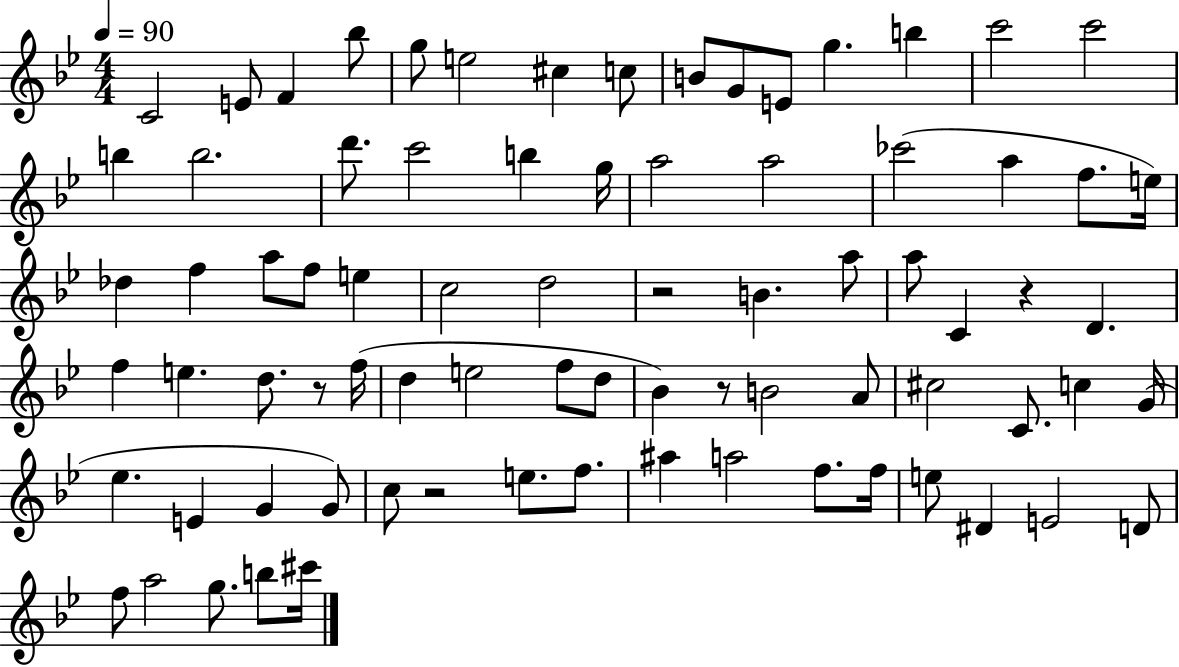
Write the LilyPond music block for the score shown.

{
  \clef treble
  \numericTimeSignature
  \time 4/4
  \key bes \major
  \tempo 4 = 90
  c'2 e'8 f'4 bes''8 | g''8 e''2 cis''4 c''8 | b'8 g'8 e'8 g''4. b''4 | c'''2 c'''2 | \break b''4 b''2. | d'''8. c'''2 b''4 g''16 | a''2 a''2 | ces'''2( a''4 f''8. e''16) | \break des''4 f''4 a''8 f''8 e''4 | c''2 d''2 | r2 b'4. a''8 | a''8 c'4 r4 d'4. | \break f''4 e''4. d''8. r8 f''16( | d''4 e''2 f''8 d''8 | bes'4) r8 b'2 a'8 | cis''2 c'8. c''4 g'16( | \break ees''4. e'4 g'4 g'8) | c''8 r2 e''8. f''8. | ais''4 a''2 f''8. f''16 | e''8 dis'4 e'2 d'8 | \break f''8 a''2 g''8. b''8 cis'''16 | \bar "|."
}